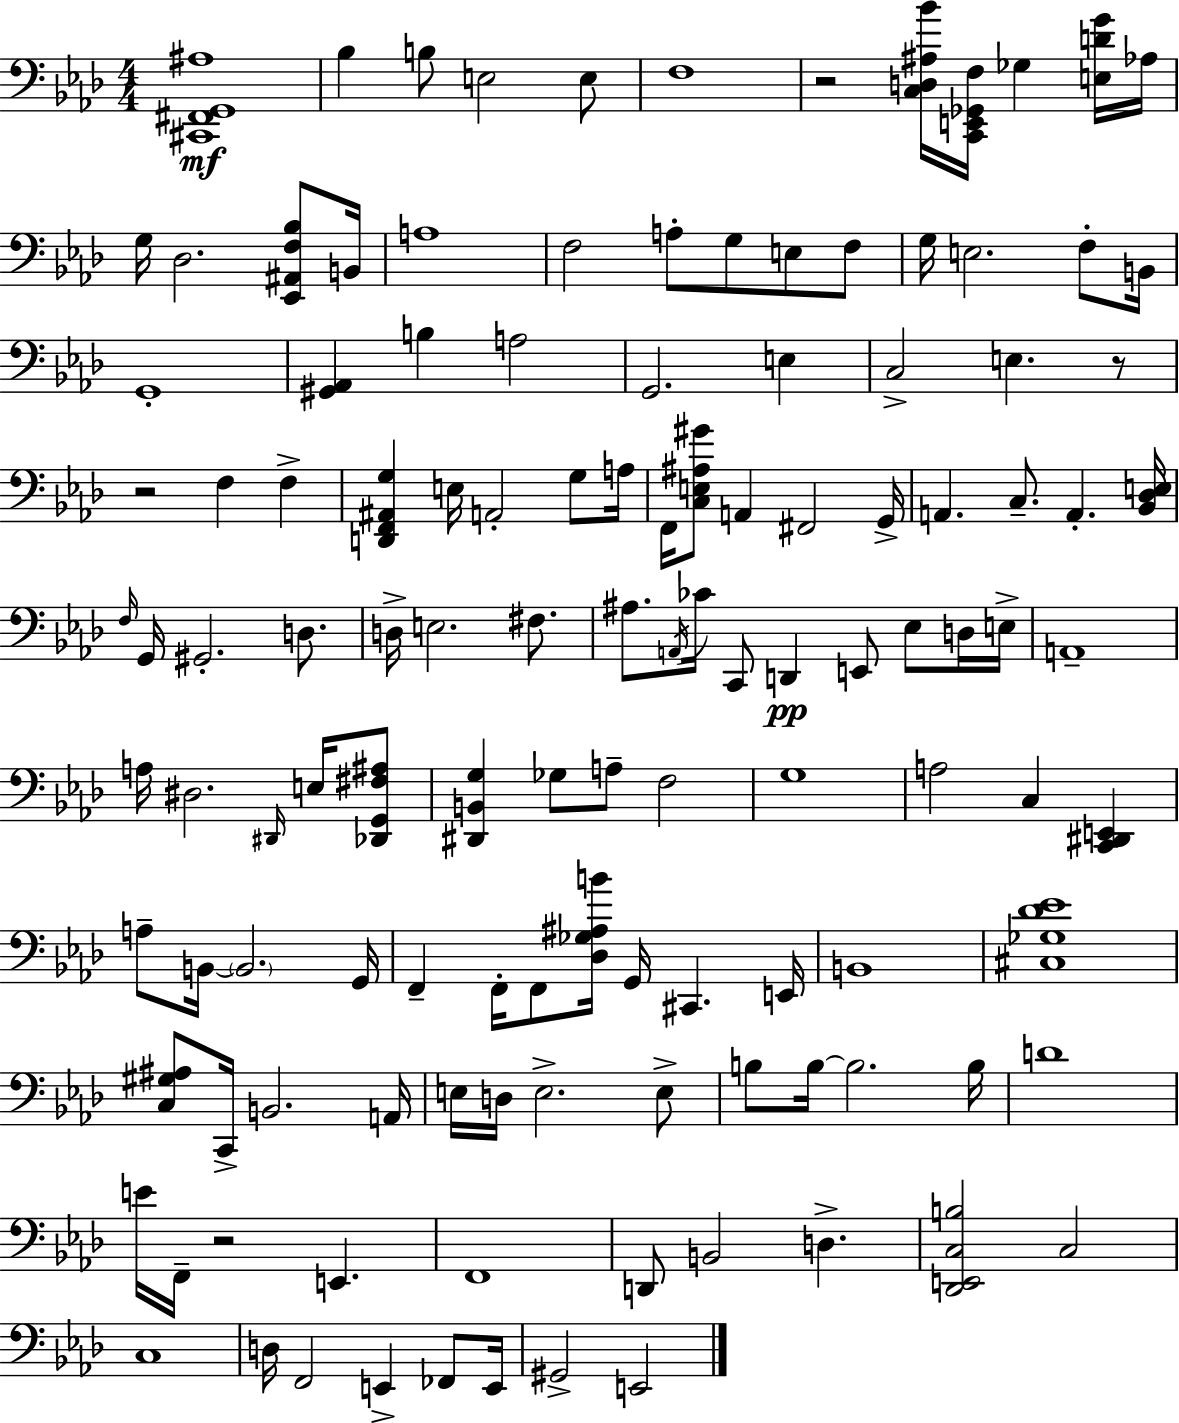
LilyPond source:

{
  \clef bass
  \numericTimeSignature
  \time 4/4
  \key aes \major
  <cis, fis, g, ais>1\mf | bes4 b8 e2 e8 | f1 | r2 <c d ais bes'>16 <c, e, ges, f>16 ges4 <e d' g'>16 aes16 | \break g16 des2. <ees, ais, f bes>8 b,16 | a1 | f2 a8-. g8 e8 f8 | g16 e2. f8-. b,16 | \break g,1-. | <gis, aes,>4 b4 a2 | g,2. e4 | c2-> e4. r8 | \break r2 f4 f4-> | <d, f, ais, g>4 e16 a,2-. g8 a16 | f,16 <c e ais gis'>8 a,4 fis,2 g,16-> | a,4. c8.-- a,4.-. <bes, des e>16 | \break \grace { f16 } g,16 gis,2.-. d8. | d16-> e2. fis8. | ais8. \acciaccatura { a,16 } ces'16 c,8 d,4\pp e,8 ees8 d16 e16-> | a,1-- | \break a16 dis2. \grace { dis,16 } e16 <des, g, fis ais>8 | <dis, b, g>4 ges8 a8-- f2 | g1 | a2 c4 <c, dis, e,>4 | \break a8-- b,16~ \parenthesize b,2. g,16 | f,4-- f,16-. f,8 <des ges ais b'>16 g,16 cis,4. e,16 | b,1 | <cis ges des' ees'>1 | \break <c gis ais>8 c,16-> b,2. a,16 | e16 d16 e2.-> e8-> | b8 b16~ b2. b16 | d'1 | \break e'16 f,16-- r2 e,4. | f,1 | d,8 b,2 d4.-> | <des, e, c b>2 c2 | \break c1 | d16 f,2 e,4-> fes,8 e,16 | gis,2-> e,2 | \bar "|."
}